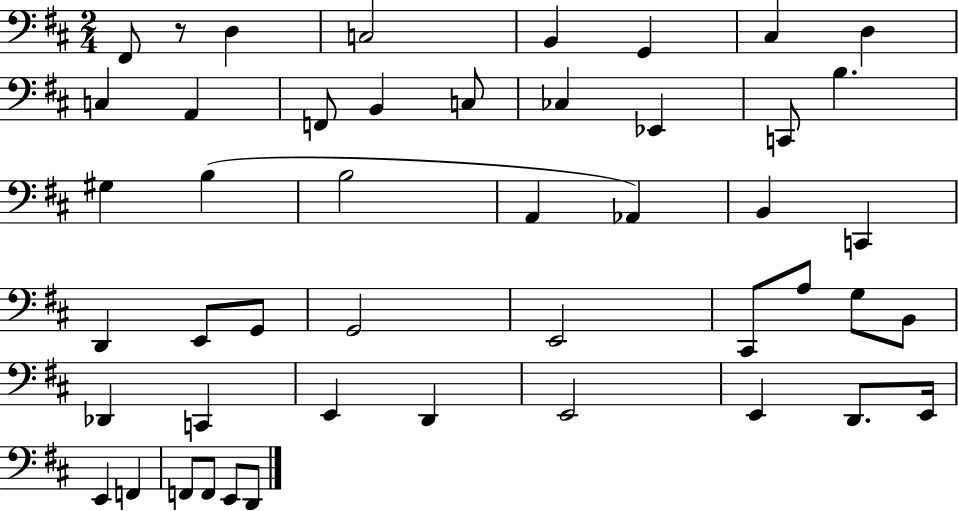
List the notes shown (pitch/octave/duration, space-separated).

F#2/e R/e D3/q C3/h B2/q G2/q C#3/q D3/q C3/q A2/q F2/e B2/q C3/e Cb3/q Eb2/q C2/e B3/q. G#3/q B3/q B3/h A2/q Ab2/q B2/q C2/q D2/q E2/e G2/e G2/h E2/h C#2/e A3/e G3/e B2/e Db2/q C2/q E2/q D2/q E2/h E2/q D2/e. E2/s E2/q F2/q F2/e F2/e E2/e D2/e